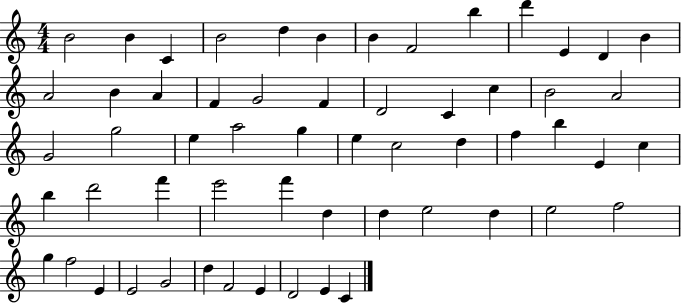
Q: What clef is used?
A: treble